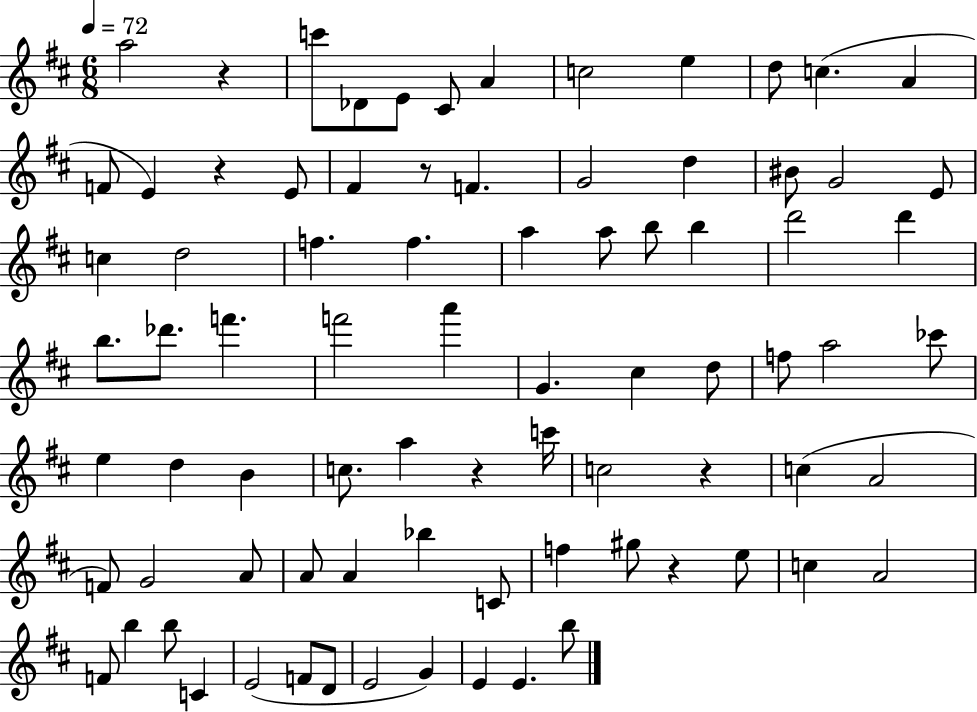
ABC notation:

X:1
T:
M:6/8
L:1/8
Q:1/4=72
K:D
a4 z2 | =c' _D E ^C A2 | =c4 e2 | d (=c3 A2 |
=F E2) z2 E | F2 z =F3 | G4 d2 | ^B G4 E |
=c2 d4 | =f3 =f3 | a2 a b b2 | d'4 d'2 |
b3/2 _d'3/2 =f'3 | =f'4 a'2 | G3 c2 d | =f a4 _c' |
e2 d2 B2 | =c3/2 a2 z2 =c'/2 | =c4 z2 | (=c2 A4 |
=F) G4 A | A A2 _b2 =C | =f2 ^g z2 e | =c2 A4 |
=F b2 b =C2 | (E4 =F D | E4 G2) | E2 E3 b |]